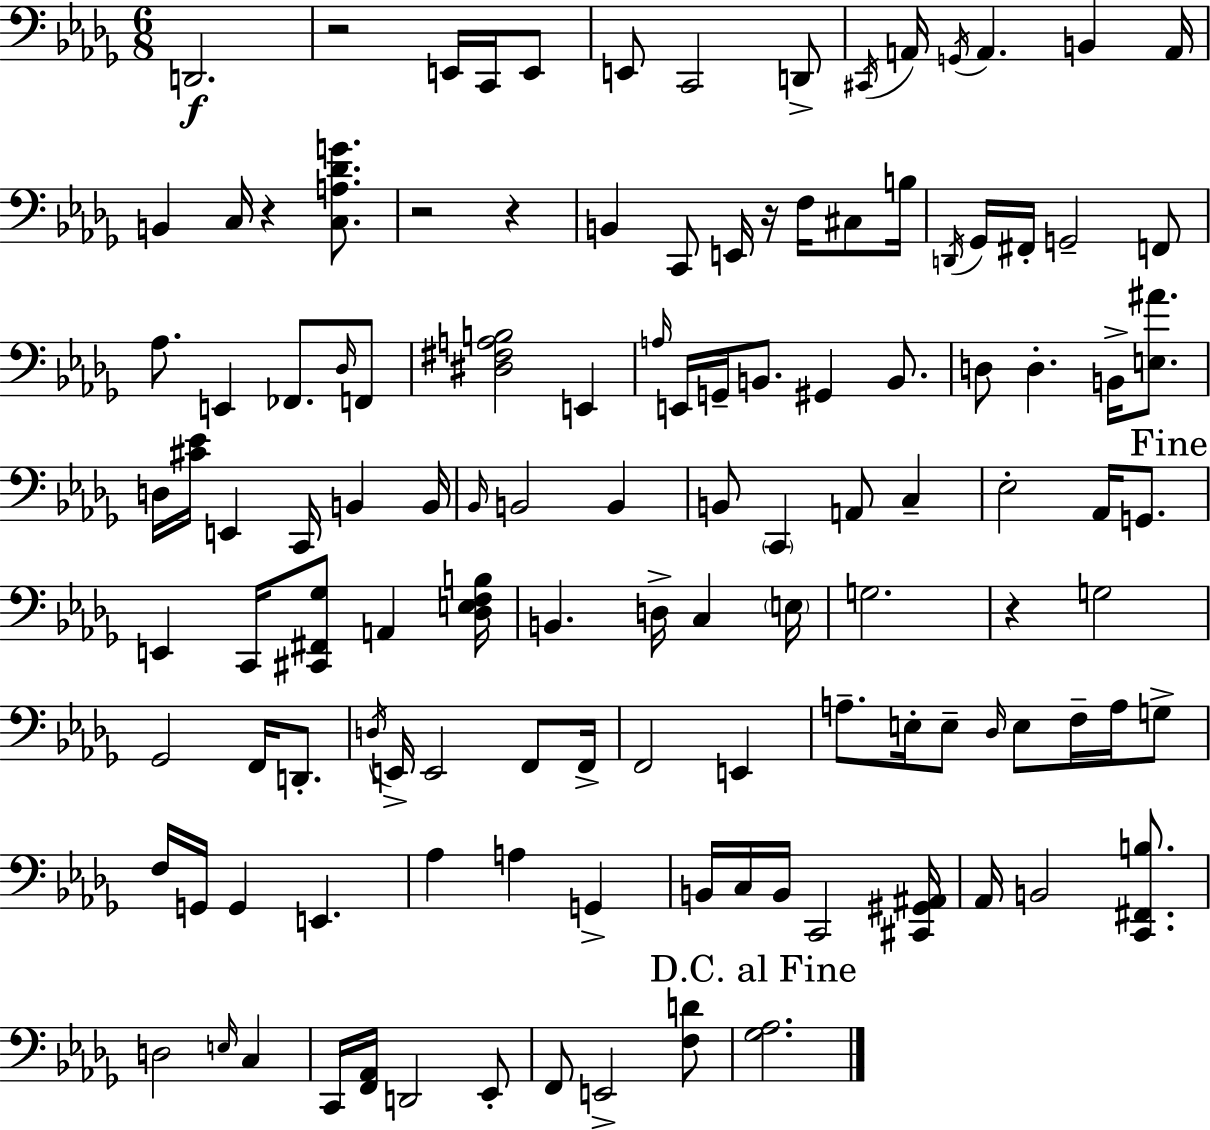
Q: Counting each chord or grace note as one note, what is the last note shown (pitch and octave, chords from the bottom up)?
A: [Gb3,Ab3]